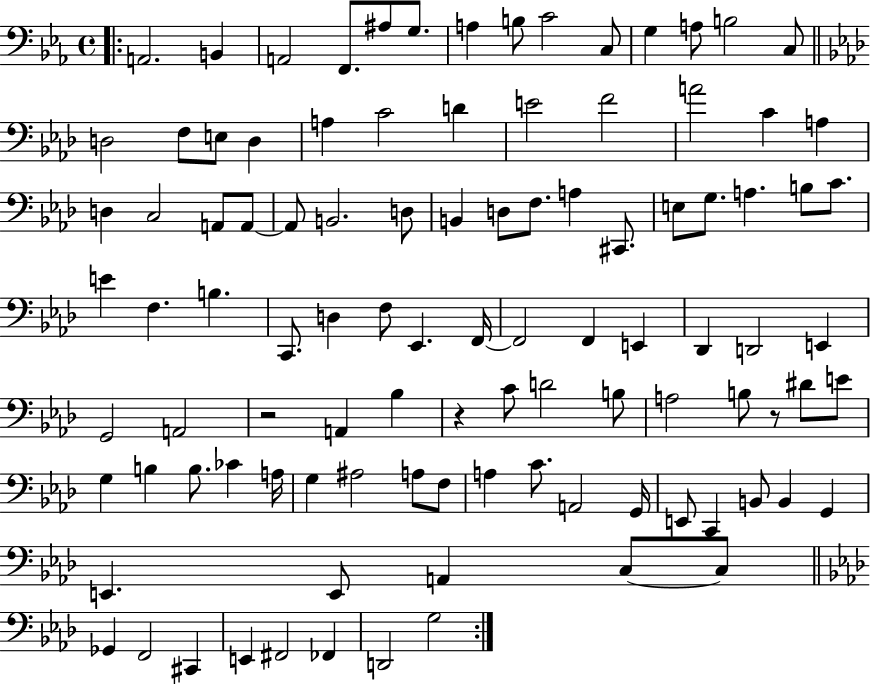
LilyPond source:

{
  \clef bass
  \time 4/4
  \defaultTimeSignature
  \key ees \major
  \repeat volta 2 { \bar ".|:" a,2. b,4 | a,2 f,8. ais8 g8. | a4 b8 c'2 c8 | g4 a8 b2 c8 | \break \bar "||" \break \key aes \major d2 f8 e8 d4 | a4 c'2 d'4 | e'2 f'2 | a'2 c'4 a4 | \break d4 c2 a,8 a,8~ | a,8 b,2. d8 | b,4 d8 f8. a4 cis,8. | e8 g8. a4. b8 c'8. | \break e'4 f4. b4. | c,8. d4 f8 ees,4. f,16~ | f,2 f,4 e,4 | des,4 d,2 e,4 | \break g,2 a,2 | r2 a,4 bes4 | r4 c'8 d'2 b8 | a2 b8 r8 dis'8 e'8 | \break g4 b4 b8. ces'4 a16 | g4 ais2 a8 f8 | a4 c'8. a,2 g,16 | e,8 c,4 b,8 b,4 g,4 | \break e,4. e,8 a,4 c8~ c8 | \bar "||" \break \key f \minor ges,4 f,2 cis,4 | e,4 fis,2 fes,4 | d,2 g2 | }
}